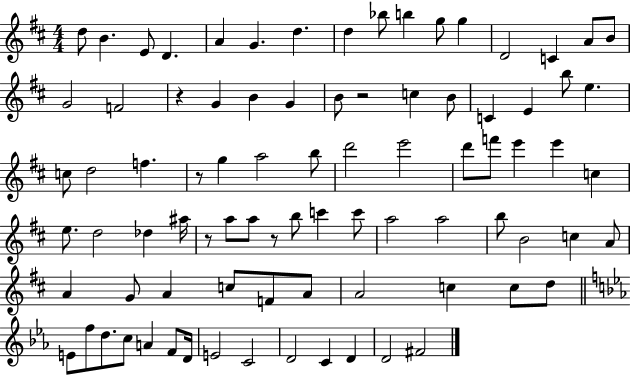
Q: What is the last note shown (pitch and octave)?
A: F#4